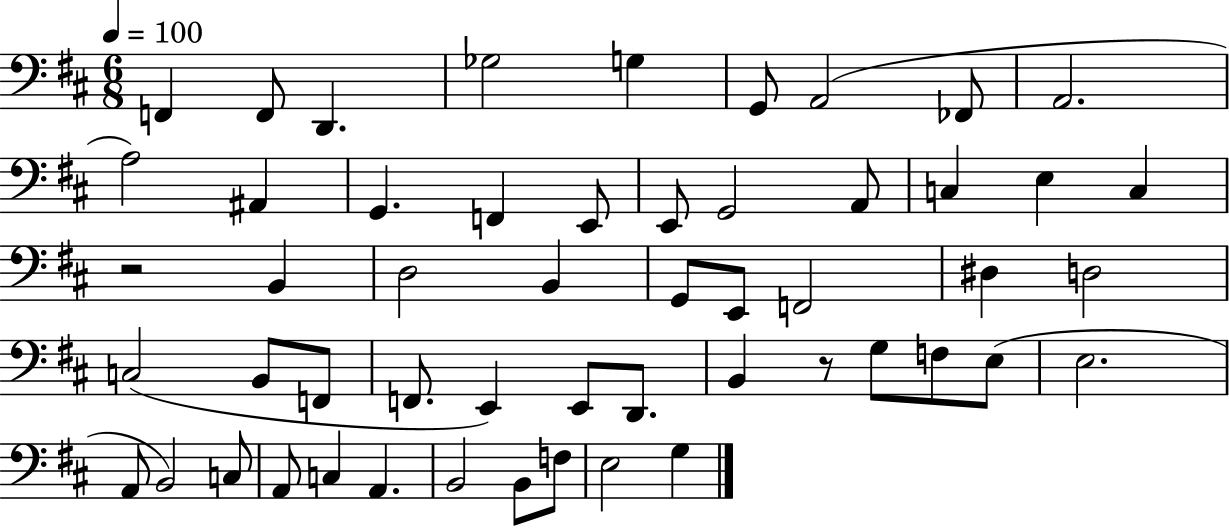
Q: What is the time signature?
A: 6/8